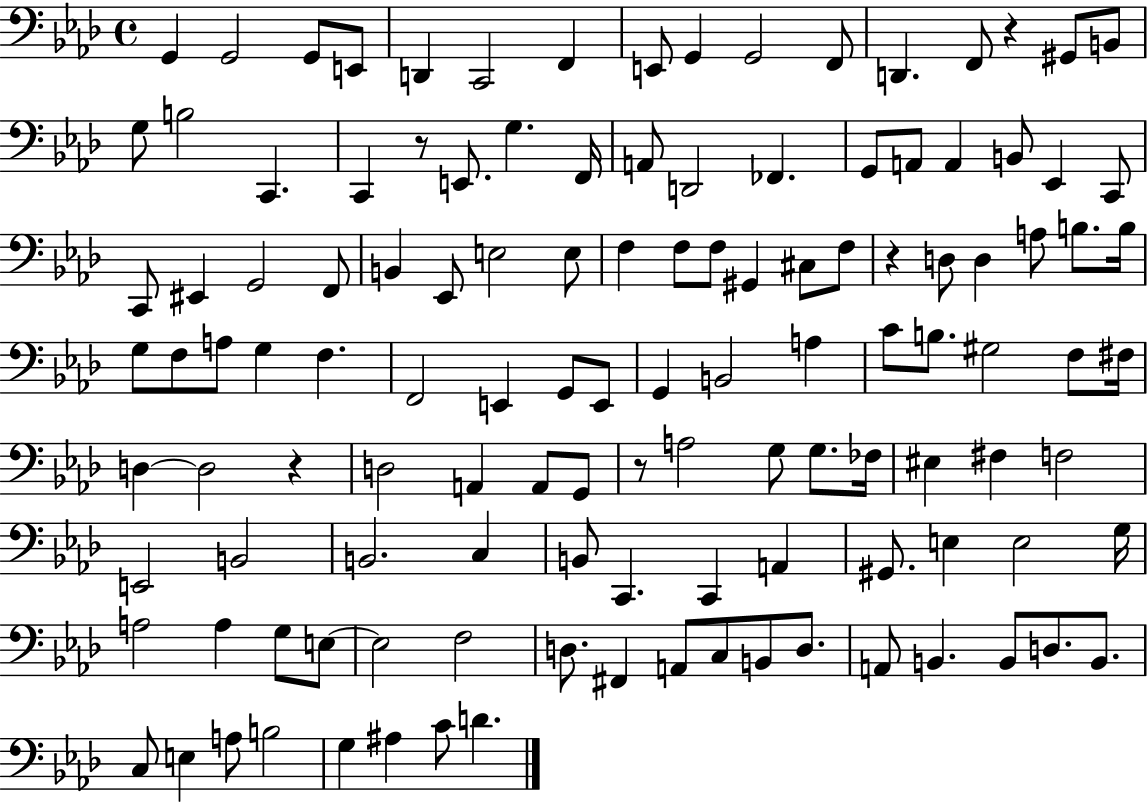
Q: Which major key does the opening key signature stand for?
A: Ab major